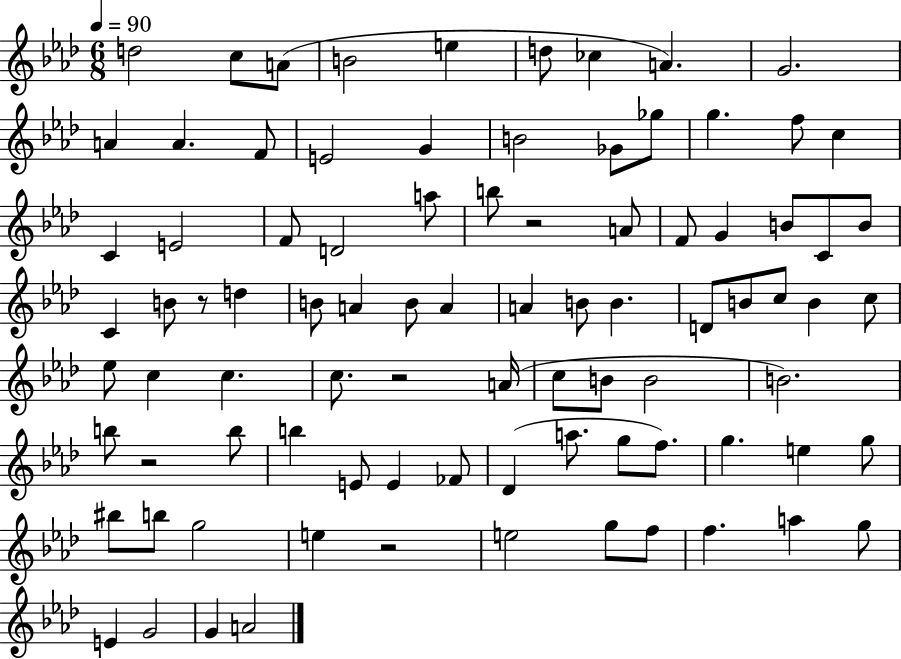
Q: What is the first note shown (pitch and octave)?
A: D5